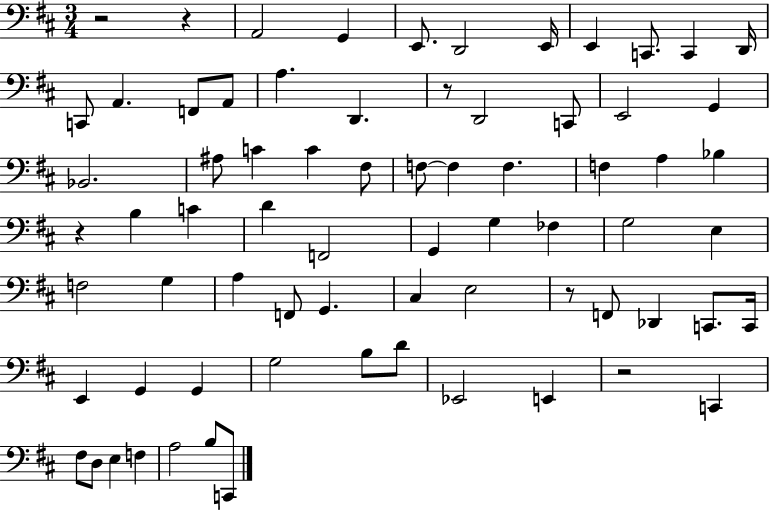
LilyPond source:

{
  \clef bass
  \numericTimeSignature
  \time 3/4
  \key d \major
  r2 r4 | a,2 g,4 | e,8. d,2 e,16 | e,4 c,8. c,4 d,16 | \break c,8 a,4. f,8 a,8 | a4. d,4. | r8 d,2 c,8 | e,2 g,4 | \break bes,2. | ais8 c'4 c'4 fis8 | f8~ f4 f4. | f4 a4 bes4 | \break r4 b4 c'4 | d'4 f,2 | g,4 g4 fes4 | g2 e4 | \break f2 g4 | a4 f,8 g,4. | cis4 e2 | r8 f,8 des,4 c,8. c,16 | \break e,4 g,4 g,4 | g2 b8 d'8 | ees,2 e,4 | r2 c,4 | \break fis8 d8 e4 f4 | a2 b8 c,8 | \bar "|."
}